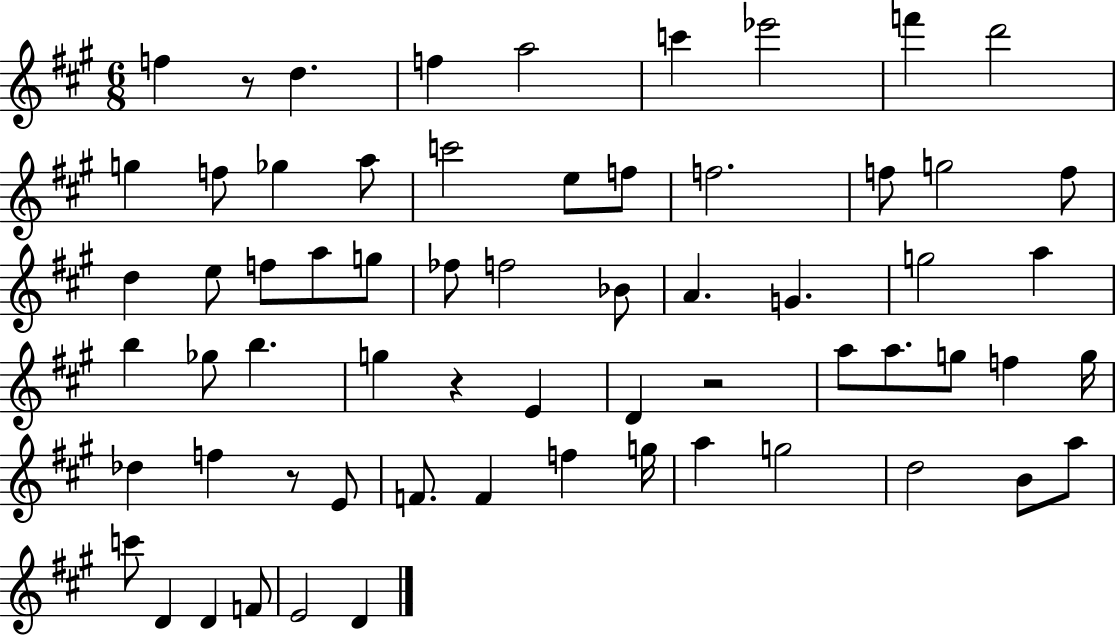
{
  \clef treble
  \numericTimeSignature
  \time 6/8
  \key a \major
  f''4 r8 d''4. | f''4 a''2 | c'''4 ees'''2 | f'''4 d'''2 | \break g''4 f''8 ges''4 a''8 | c'''2 e''8 f''8 | f''2. | f''8 g''2 f''8 | \break d''4 e''8 f''8 a''8 g''8 | fes''8 f''2 bes'8 | a'4. g'4. | g''2 a''4 | \break b''4 ges''8 b''4. | g''4 r4 e'4 | d'4 r2 | a''8 a''8. g''8 f''4 g''16 | \break des''4 f''4 r8 e'8 | f'8. f'4 f''4 g''16 | a''4 g''2 | d''2 b'8 a''8 | \break c'''8 d'4 d'4 f'8 | e'2 d'4 | \bar "|."
}